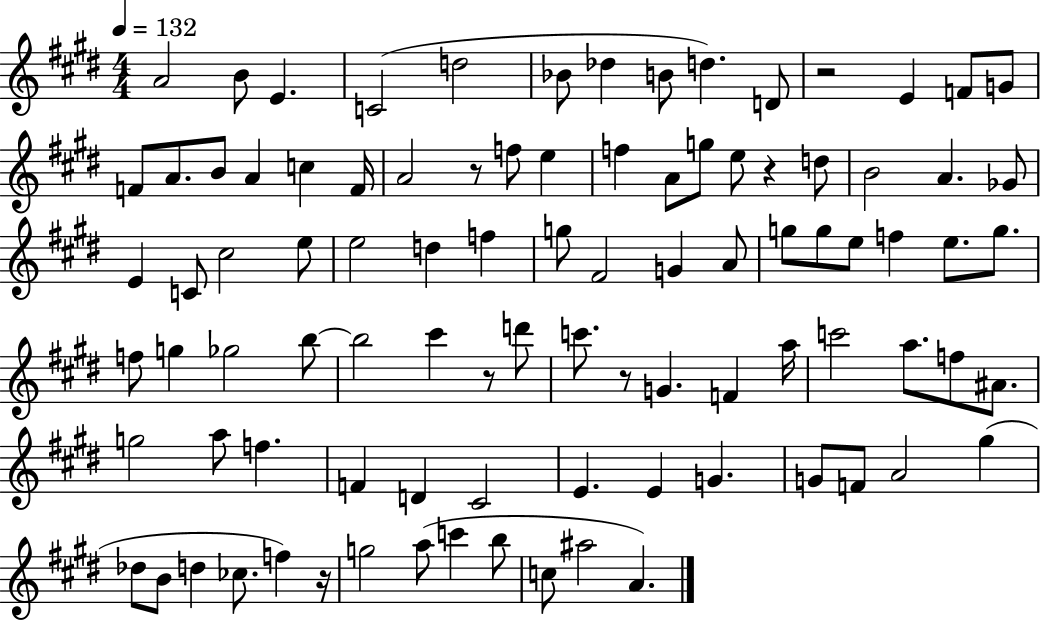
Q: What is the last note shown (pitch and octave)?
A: A4